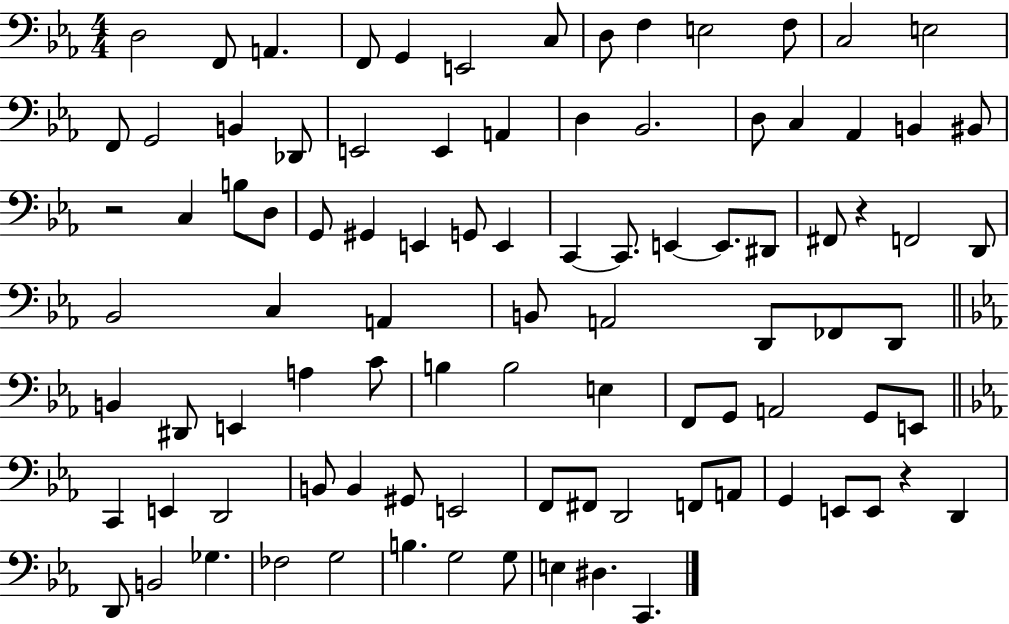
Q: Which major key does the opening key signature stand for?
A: Eb major